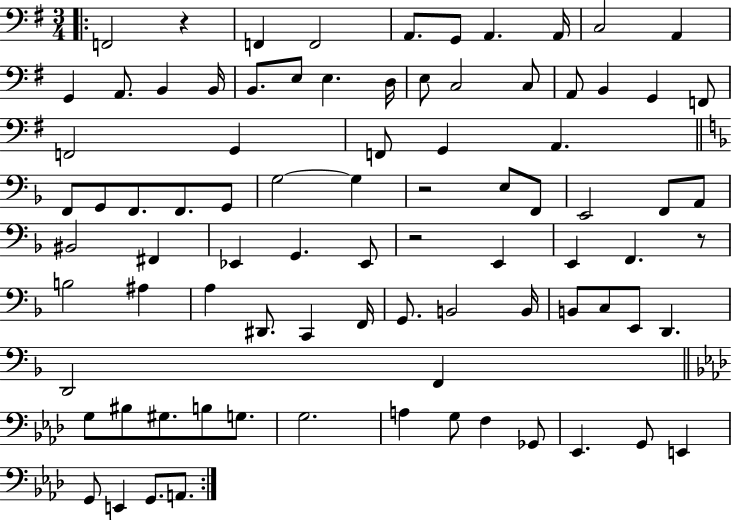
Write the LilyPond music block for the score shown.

{
  \clef bass
  \numericTimeSignature
  \time 3/4
  \key g \major
  \repeat volta 2 { \bar ".|:" f,2 r4 | f,4 f,2 | a,8. g,8 a,4. a,16 | c2 a,4 | \break g,4 a,8. b,4 b,16 | b,8. e8 e4. d16 | e8 c2 c8 | a,8 b,4 g,4 f,8 | \break f,2 g,4 | f,8 g,4 a,4. | \bar "||" \break \key f \major f,8 g,8 f,8. f,8. g,8 | g2~ g4 | r2 e8 f,8 | e,2 f,8 a,8 | \break bis,2 fis,4 | ees,4 g,4. ees,8 | r2 e,4 | e,4 f,4. r8 | \break b2 ais4 | a4 dis,8. c,4 f,16 | g,8. b,2 b,16 | b,8 c8 e,8 d,4. | \break d,2 f,4 | \bar "||" \break \key aes \major g8 bis8 gis8. b8 g8. | g2. | a4 g8 f4 ges,8 | ees,4. g,8 e,4 | \break g,8 e,4 g,8. a,8. | }
}